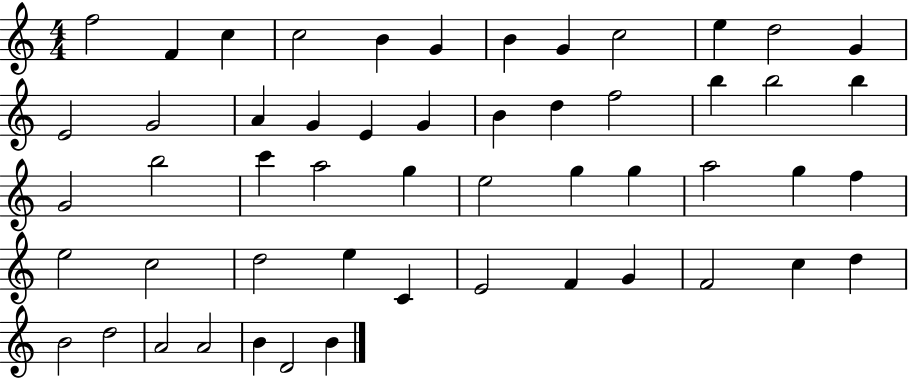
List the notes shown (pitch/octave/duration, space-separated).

F5/h F4/q C5/q C5/h B4/q G4/q B4/q G4/q C5/h E5/q D5/h G4/q E4/h G4/h A4/q G4/q E4/q G4/q B4/q D5/q F5/h B5/q B5/h B5/q G4/h B5/h C6/q A5/h G5/q E5/h G5/q G5/q A5/h G5/q F5/q E5/h C5/h D5/h E5/q C4/q E4/h F4/q G4/q F4/h C5/q D5/q B4/h D5/h A4/h A4/h B4/q D4/h B4/q